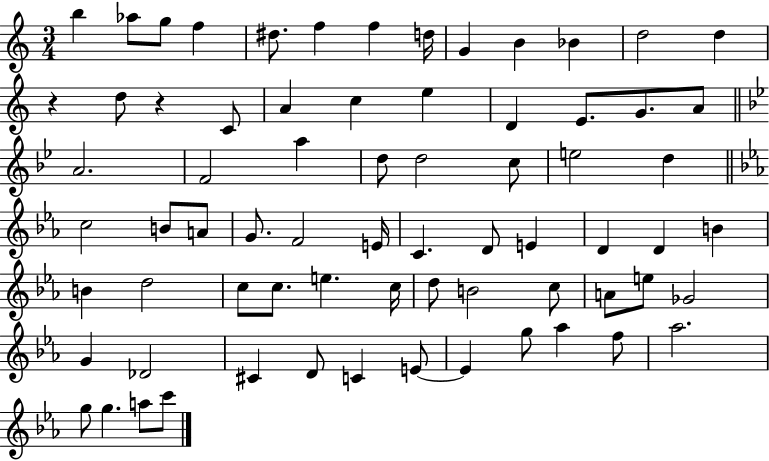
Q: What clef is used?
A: treble